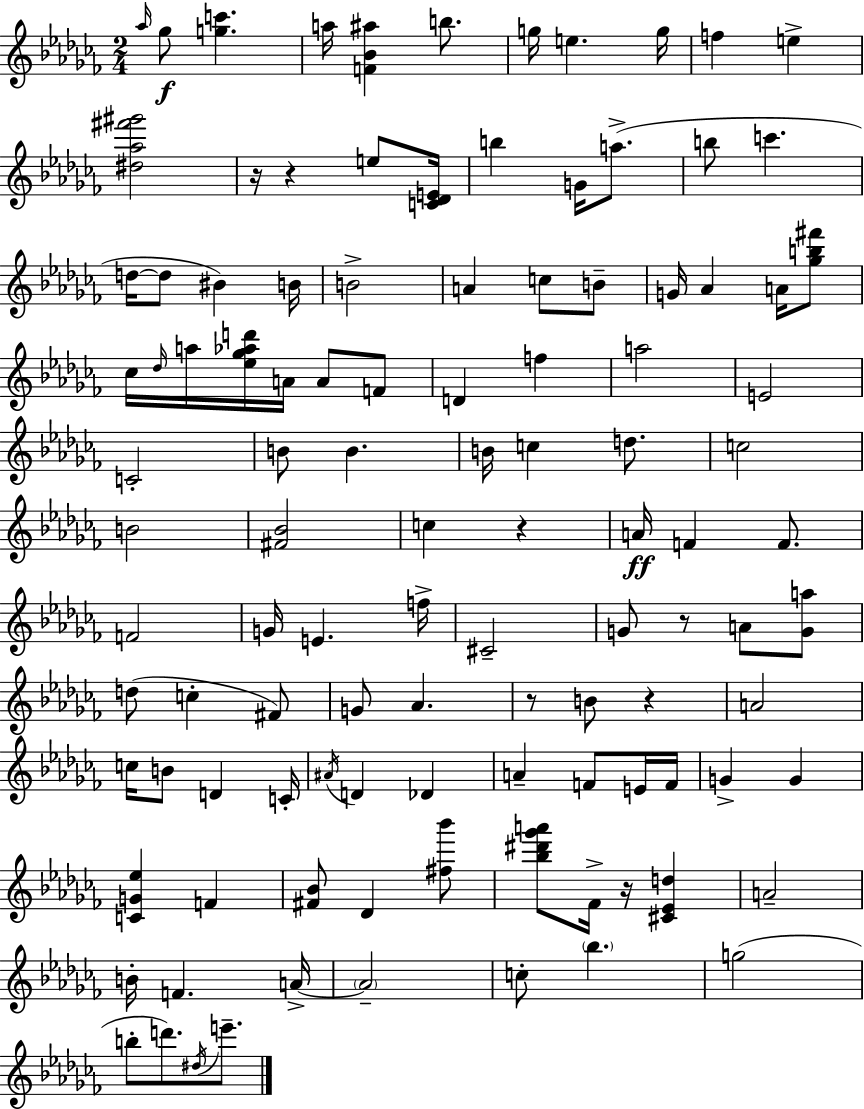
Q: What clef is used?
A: treble